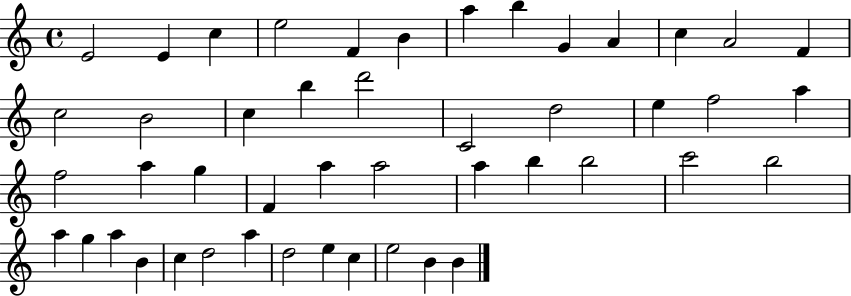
E4/h E4/q C5/q E5/h F4/q B4/q A5/q B5/q G4/q A4/q C5/q A4/h F4/q C5/h B4/h C5/q B5/q D6/h C4/h D5/h E5/q F5/h A5/q F5/h A5/q G5/q F4/q A5/q A5/h A5/q B5/q B5/h C6/h B5/h A5/q G5/q A5/q B4/q C5/q D5/h A5/q D5/h E5/q C5/q E5/h B4/q B4/q